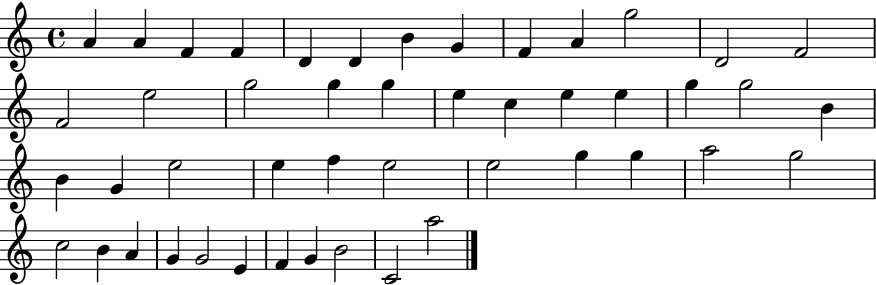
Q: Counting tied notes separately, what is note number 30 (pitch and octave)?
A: F5